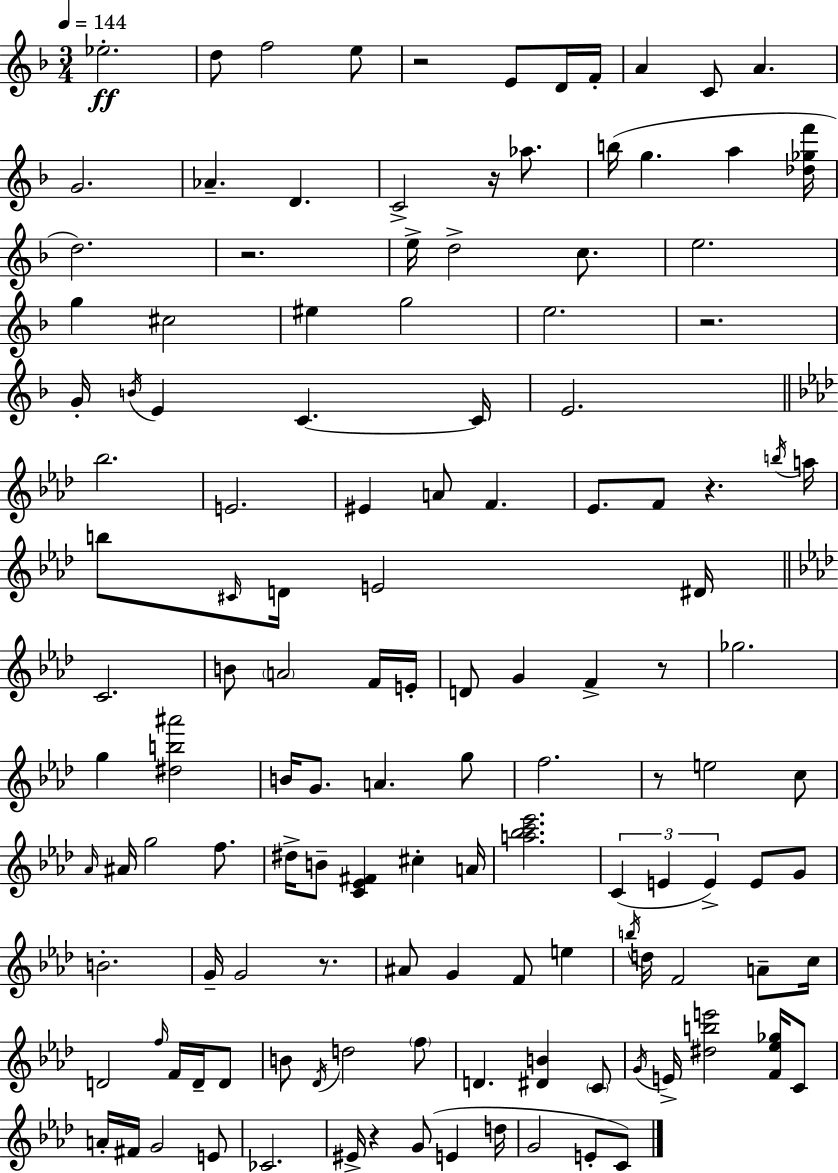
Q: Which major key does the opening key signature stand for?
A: F major